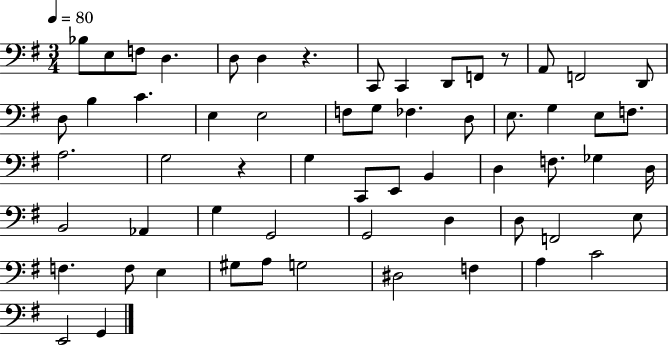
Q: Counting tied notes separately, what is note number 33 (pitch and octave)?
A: D3